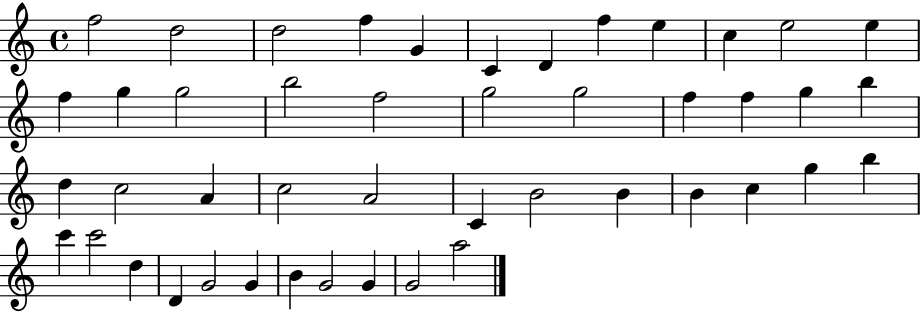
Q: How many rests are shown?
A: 0